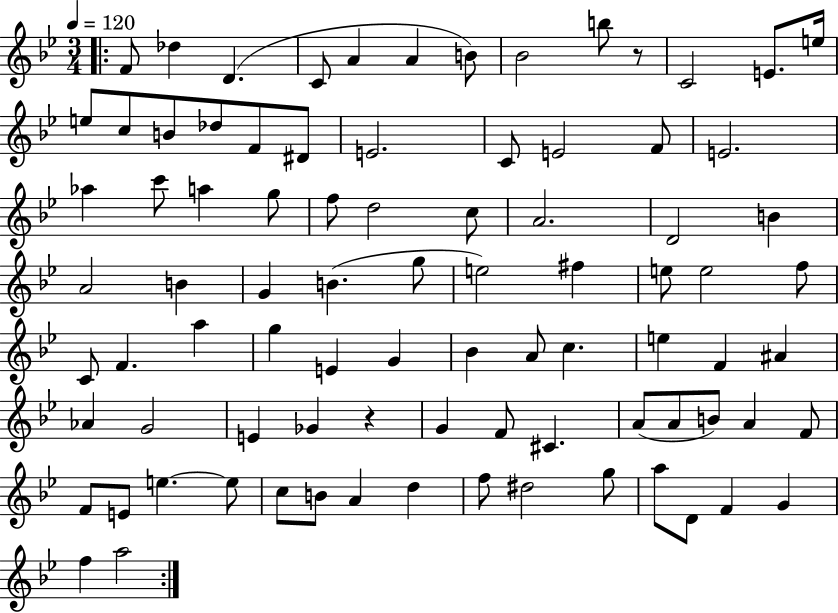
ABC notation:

X:1
T:
M:3/4
L:1/8
Q:1/4=120
K:Bb
|: F _d2 (=D3 | C A2 A2 =B) | B4 =b z | C4 =E3/2 =e/2 |
=e c =B _d F ^D | =E6 | C =E4 F | =E6 |
_a2 c' =a2 g | f d4 c | A6 | D4 =B2 |
A4 =B2 | G2 (=B3 g | =e4) ^f2 | =e =e4 f |
C F3 a2 | g2 =E2 G2 | B2 A c3 | =e2 F2 ^A2 |
_A2 G4 | =E2 _G2 z2 | G2 F ^C3 | (A A =B) A2 F |
F =E =e3- =e | c =B A2 d2 | f ^d4 g | a D F2 G2 |
f2 a4 :|